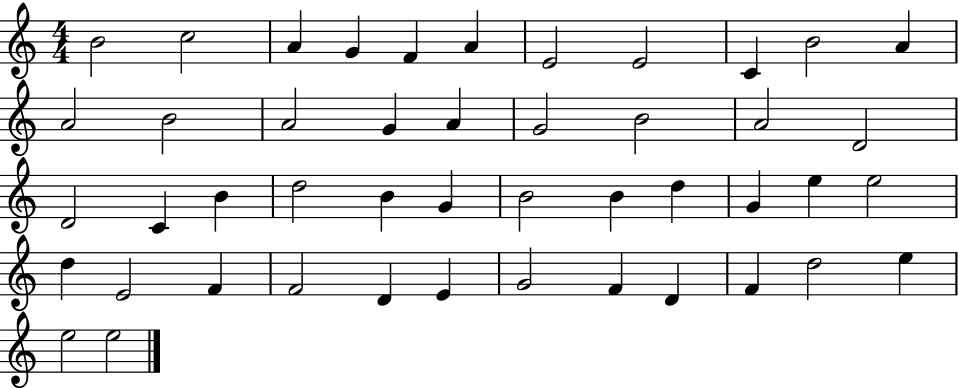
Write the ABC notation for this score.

X:1
T:
M:4/4
L:1/8
K:C
B4 c4 | A2 G2 F2 A2 | E4 E4 | C2 B4 A2 |
A4 B4 | A4 G2 A2 | G4 B4 | A4 D4 |
D4 C2 B2 | d4 B2 G2 | B4 B2 d2 | G2 e2 e4 |
d2 E4 F2 | F4 D2 E2 | G4 F2 D2 | F2 d4 e2 |
e4 e4 |]